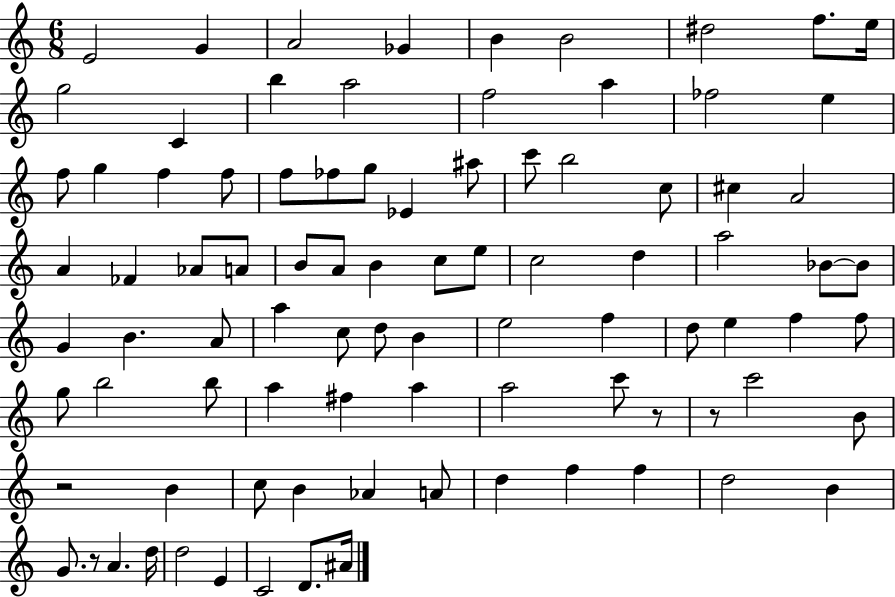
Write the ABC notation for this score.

X:1
T:
M:6/8
L:1/8
K:C
E4 G2 | A4 _G2 | B2 B4 | ^d4 f3/2 e/2 |
g4 C2 | b2 a4 | f4 a2 | _f4 e2 |
f g2 f2 f | f _f g _E2 ^a | c' b4 c | ^c2 A4 |
A2 _F2 _A =A | B A B2 c e | c4 d2 | a4 _B- _B |
G2 B3 A | a2 c d B2 | e4 f2 | d e2 f2 f |
g b4 b | a2 ^f2 a2 | a4 c' z | z c'4 B |
z4 B2 | c B2 _A2 =A | d2 f2 f2 | d4 B2 |
G3/2 z A3 d/2 | d4 E2 | C4 D3/2 ^A/2 |]